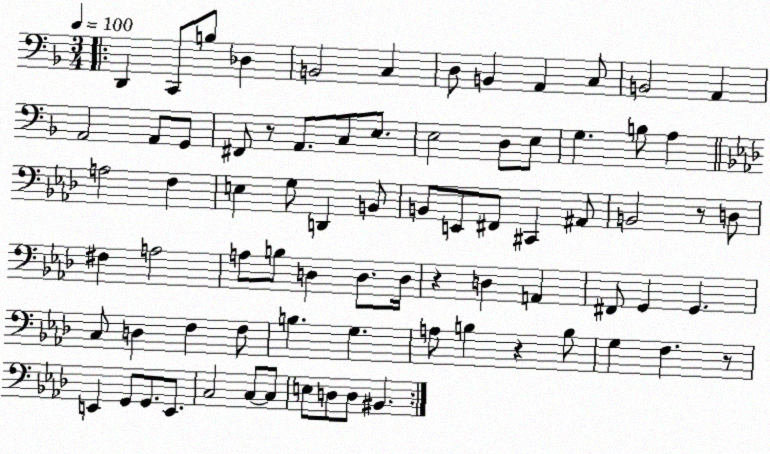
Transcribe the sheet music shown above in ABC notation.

X:1
T:
M:3/4
L:1/8
Q:1/4=100
K:F clef=bass
|: D,,2 C,, =B, _D,2 | =B,,4 C,2 | D, =B,,2 A,,2 C, | =B,,4 A,,2 |
A,,4 A,, G,, | ^F,, z A,,3/2 C, E,3/2 | E,4 D, E, | G,3 =B, A,2 ||
K:Fm clef=bass
=A,4 F,2 | =E,2 G, =D,,2 =B,, | =B,, =E,, ^F,, ^C,,2 ^A,, | =B,,4 z =D, |
^F,2 =A,4 | =A, =B, =D,2 =D,3/2 =D,/2 | z2 =D,2 =A,,2 | ^F,, G,,2 G,,3 |
C, =D,2 F,2 F, | =B,3 G,3 | =A, =B,2 z2 =B, | G,2 F,3 z |
=E,,2 G,, G,,3/2 =E,,3/2 | C,4 C,- C, | =E, =D, =D, ^B,,3 :|